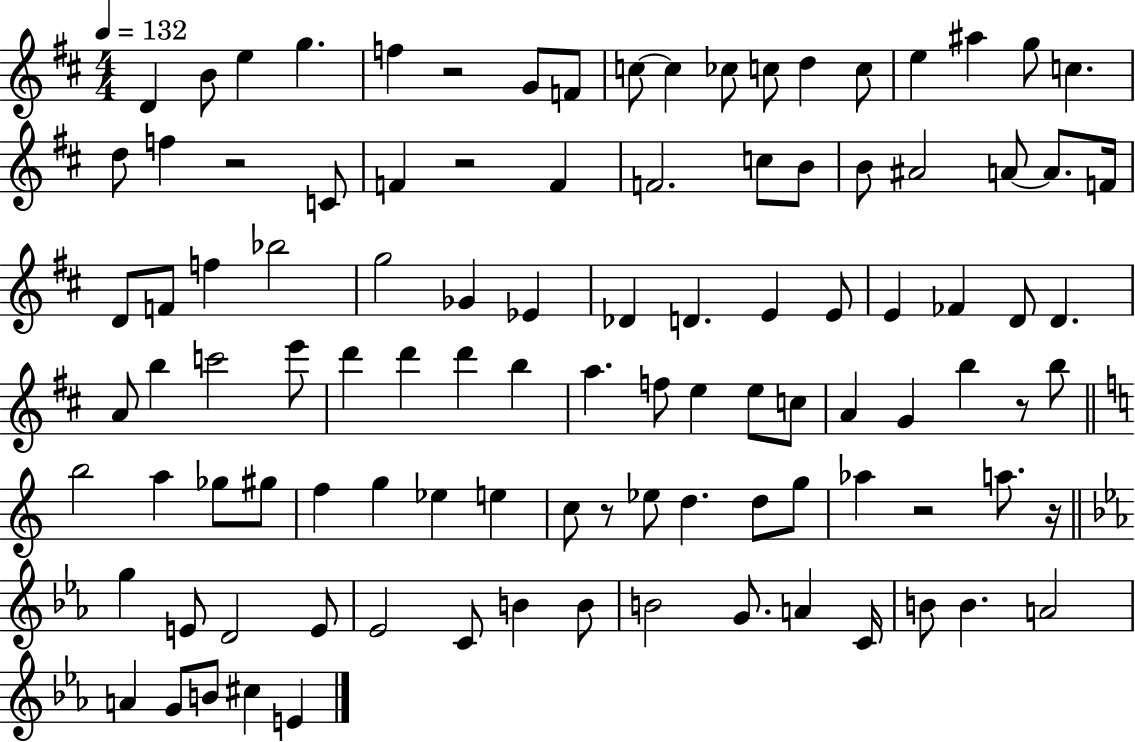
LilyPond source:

{
  \clef treble
  \numericTimeSignature
  \time 4/4
  \key d \major
  \tempo 4 = 132
  d'4 b'8 e''4 g''4. | f''4 r2 g'8 f'8 | c''8~ c''4 ces''8 c''8 d''4 c''8 | e''4 ais''4 g''8 c''4. | \break d''8 f''4 r2 c'8 | f'4 r2 f'4 | f'2. c''8 b'8 | b'8 ais'2 a'8~ a'8. f'16 | \break d'8 f'8 f''4 bes''2 | g''2 ges'4 ees'4 | des'4 d'4. e'4 e'8 | e'4 fes'4 d'8 d'4. | \break a'8 b''4 c'''2 e'''8 | d'''4 d'''4 d'''4 b''4 | a''4. f''8 e''4 e''8 c''8 | a'4 g'4 b''4 r8 b''8 | \break \bar "||" \break \key a \minor b''2 a''4 ges''8 gis''8 | f''4 g''4 ees''4 e''4 | c''8 r8 ees''8 d''4. d''8 g''8 | aes''4 r2 a''8. r16 | \break \bar "||" \break \key ees \major g''4 e'8 d'2 e'8 | ees'2 c'8 b'4 b'8 | b'2 g'8. a'4 c'16 | b'8 b'4. a'2 | \break a'4 g'8 b'8 cis''4 e'4 | \bar "|."
}